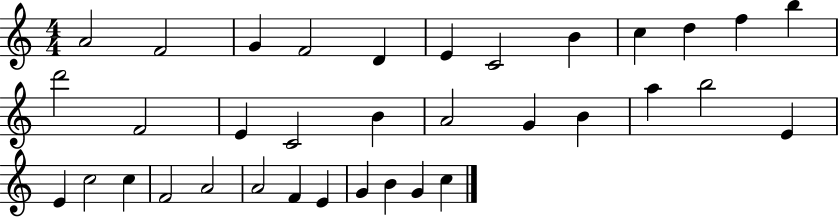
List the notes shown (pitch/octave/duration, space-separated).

A4/h F4/h G4/q F4/h D4/q E4/q C4/h B4/q C5/q D5/q F5/q B5/q D6/h F4/h E4/q C4/h B4/q A4/h G4/q B4/q A5/q B5/h E4/q E4/q C5/h C5/q F4/h A4/h A4/h F4/q E4/q G4/q B4/q G4/q C5/q